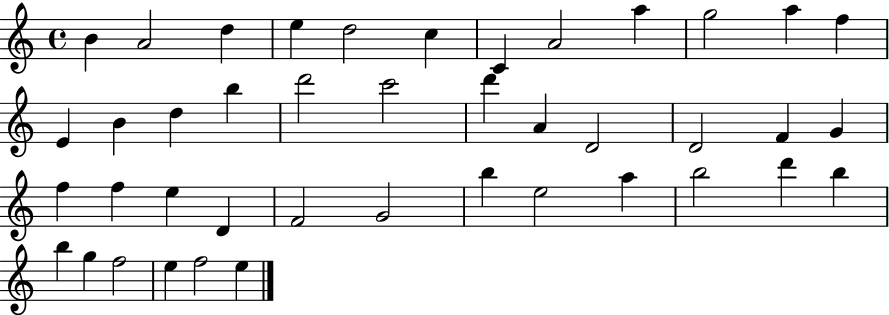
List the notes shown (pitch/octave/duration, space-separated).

B4/q A4/h D5/q E5/q D5/h C5/q C4/q A4/h A5/q G5/h A5/q F5/q E4/q B4/q D5/q B5/q D6/h C6/h D6/q A4/q D4/h D4/h F4/q G4/q F5/q F5/q E5/q D4/q F4/h G4/h B5/q E5/h A5/q B5/h D6/q B5/q B5/q G5/q F5/h E5/q F5/h E5/q